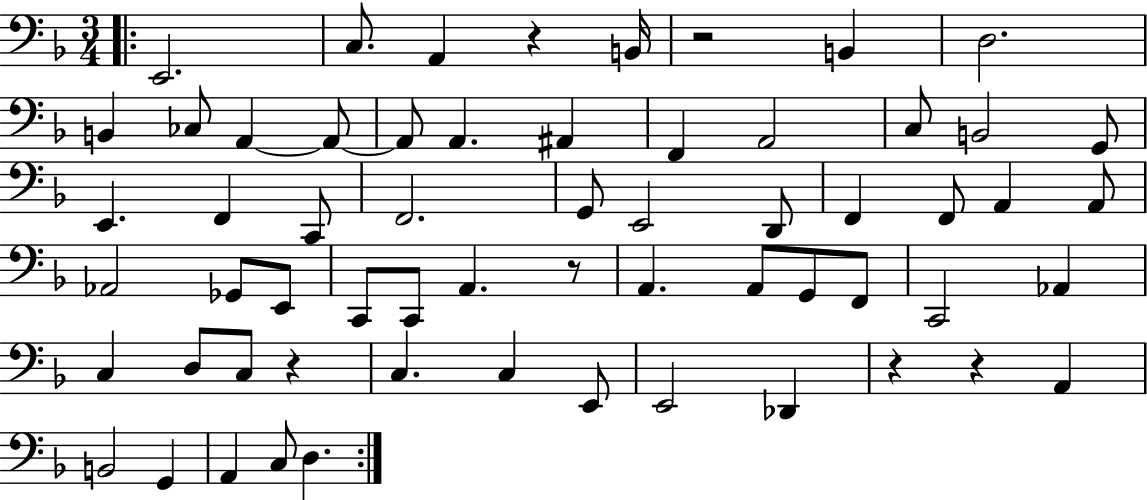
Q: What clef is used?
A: bass